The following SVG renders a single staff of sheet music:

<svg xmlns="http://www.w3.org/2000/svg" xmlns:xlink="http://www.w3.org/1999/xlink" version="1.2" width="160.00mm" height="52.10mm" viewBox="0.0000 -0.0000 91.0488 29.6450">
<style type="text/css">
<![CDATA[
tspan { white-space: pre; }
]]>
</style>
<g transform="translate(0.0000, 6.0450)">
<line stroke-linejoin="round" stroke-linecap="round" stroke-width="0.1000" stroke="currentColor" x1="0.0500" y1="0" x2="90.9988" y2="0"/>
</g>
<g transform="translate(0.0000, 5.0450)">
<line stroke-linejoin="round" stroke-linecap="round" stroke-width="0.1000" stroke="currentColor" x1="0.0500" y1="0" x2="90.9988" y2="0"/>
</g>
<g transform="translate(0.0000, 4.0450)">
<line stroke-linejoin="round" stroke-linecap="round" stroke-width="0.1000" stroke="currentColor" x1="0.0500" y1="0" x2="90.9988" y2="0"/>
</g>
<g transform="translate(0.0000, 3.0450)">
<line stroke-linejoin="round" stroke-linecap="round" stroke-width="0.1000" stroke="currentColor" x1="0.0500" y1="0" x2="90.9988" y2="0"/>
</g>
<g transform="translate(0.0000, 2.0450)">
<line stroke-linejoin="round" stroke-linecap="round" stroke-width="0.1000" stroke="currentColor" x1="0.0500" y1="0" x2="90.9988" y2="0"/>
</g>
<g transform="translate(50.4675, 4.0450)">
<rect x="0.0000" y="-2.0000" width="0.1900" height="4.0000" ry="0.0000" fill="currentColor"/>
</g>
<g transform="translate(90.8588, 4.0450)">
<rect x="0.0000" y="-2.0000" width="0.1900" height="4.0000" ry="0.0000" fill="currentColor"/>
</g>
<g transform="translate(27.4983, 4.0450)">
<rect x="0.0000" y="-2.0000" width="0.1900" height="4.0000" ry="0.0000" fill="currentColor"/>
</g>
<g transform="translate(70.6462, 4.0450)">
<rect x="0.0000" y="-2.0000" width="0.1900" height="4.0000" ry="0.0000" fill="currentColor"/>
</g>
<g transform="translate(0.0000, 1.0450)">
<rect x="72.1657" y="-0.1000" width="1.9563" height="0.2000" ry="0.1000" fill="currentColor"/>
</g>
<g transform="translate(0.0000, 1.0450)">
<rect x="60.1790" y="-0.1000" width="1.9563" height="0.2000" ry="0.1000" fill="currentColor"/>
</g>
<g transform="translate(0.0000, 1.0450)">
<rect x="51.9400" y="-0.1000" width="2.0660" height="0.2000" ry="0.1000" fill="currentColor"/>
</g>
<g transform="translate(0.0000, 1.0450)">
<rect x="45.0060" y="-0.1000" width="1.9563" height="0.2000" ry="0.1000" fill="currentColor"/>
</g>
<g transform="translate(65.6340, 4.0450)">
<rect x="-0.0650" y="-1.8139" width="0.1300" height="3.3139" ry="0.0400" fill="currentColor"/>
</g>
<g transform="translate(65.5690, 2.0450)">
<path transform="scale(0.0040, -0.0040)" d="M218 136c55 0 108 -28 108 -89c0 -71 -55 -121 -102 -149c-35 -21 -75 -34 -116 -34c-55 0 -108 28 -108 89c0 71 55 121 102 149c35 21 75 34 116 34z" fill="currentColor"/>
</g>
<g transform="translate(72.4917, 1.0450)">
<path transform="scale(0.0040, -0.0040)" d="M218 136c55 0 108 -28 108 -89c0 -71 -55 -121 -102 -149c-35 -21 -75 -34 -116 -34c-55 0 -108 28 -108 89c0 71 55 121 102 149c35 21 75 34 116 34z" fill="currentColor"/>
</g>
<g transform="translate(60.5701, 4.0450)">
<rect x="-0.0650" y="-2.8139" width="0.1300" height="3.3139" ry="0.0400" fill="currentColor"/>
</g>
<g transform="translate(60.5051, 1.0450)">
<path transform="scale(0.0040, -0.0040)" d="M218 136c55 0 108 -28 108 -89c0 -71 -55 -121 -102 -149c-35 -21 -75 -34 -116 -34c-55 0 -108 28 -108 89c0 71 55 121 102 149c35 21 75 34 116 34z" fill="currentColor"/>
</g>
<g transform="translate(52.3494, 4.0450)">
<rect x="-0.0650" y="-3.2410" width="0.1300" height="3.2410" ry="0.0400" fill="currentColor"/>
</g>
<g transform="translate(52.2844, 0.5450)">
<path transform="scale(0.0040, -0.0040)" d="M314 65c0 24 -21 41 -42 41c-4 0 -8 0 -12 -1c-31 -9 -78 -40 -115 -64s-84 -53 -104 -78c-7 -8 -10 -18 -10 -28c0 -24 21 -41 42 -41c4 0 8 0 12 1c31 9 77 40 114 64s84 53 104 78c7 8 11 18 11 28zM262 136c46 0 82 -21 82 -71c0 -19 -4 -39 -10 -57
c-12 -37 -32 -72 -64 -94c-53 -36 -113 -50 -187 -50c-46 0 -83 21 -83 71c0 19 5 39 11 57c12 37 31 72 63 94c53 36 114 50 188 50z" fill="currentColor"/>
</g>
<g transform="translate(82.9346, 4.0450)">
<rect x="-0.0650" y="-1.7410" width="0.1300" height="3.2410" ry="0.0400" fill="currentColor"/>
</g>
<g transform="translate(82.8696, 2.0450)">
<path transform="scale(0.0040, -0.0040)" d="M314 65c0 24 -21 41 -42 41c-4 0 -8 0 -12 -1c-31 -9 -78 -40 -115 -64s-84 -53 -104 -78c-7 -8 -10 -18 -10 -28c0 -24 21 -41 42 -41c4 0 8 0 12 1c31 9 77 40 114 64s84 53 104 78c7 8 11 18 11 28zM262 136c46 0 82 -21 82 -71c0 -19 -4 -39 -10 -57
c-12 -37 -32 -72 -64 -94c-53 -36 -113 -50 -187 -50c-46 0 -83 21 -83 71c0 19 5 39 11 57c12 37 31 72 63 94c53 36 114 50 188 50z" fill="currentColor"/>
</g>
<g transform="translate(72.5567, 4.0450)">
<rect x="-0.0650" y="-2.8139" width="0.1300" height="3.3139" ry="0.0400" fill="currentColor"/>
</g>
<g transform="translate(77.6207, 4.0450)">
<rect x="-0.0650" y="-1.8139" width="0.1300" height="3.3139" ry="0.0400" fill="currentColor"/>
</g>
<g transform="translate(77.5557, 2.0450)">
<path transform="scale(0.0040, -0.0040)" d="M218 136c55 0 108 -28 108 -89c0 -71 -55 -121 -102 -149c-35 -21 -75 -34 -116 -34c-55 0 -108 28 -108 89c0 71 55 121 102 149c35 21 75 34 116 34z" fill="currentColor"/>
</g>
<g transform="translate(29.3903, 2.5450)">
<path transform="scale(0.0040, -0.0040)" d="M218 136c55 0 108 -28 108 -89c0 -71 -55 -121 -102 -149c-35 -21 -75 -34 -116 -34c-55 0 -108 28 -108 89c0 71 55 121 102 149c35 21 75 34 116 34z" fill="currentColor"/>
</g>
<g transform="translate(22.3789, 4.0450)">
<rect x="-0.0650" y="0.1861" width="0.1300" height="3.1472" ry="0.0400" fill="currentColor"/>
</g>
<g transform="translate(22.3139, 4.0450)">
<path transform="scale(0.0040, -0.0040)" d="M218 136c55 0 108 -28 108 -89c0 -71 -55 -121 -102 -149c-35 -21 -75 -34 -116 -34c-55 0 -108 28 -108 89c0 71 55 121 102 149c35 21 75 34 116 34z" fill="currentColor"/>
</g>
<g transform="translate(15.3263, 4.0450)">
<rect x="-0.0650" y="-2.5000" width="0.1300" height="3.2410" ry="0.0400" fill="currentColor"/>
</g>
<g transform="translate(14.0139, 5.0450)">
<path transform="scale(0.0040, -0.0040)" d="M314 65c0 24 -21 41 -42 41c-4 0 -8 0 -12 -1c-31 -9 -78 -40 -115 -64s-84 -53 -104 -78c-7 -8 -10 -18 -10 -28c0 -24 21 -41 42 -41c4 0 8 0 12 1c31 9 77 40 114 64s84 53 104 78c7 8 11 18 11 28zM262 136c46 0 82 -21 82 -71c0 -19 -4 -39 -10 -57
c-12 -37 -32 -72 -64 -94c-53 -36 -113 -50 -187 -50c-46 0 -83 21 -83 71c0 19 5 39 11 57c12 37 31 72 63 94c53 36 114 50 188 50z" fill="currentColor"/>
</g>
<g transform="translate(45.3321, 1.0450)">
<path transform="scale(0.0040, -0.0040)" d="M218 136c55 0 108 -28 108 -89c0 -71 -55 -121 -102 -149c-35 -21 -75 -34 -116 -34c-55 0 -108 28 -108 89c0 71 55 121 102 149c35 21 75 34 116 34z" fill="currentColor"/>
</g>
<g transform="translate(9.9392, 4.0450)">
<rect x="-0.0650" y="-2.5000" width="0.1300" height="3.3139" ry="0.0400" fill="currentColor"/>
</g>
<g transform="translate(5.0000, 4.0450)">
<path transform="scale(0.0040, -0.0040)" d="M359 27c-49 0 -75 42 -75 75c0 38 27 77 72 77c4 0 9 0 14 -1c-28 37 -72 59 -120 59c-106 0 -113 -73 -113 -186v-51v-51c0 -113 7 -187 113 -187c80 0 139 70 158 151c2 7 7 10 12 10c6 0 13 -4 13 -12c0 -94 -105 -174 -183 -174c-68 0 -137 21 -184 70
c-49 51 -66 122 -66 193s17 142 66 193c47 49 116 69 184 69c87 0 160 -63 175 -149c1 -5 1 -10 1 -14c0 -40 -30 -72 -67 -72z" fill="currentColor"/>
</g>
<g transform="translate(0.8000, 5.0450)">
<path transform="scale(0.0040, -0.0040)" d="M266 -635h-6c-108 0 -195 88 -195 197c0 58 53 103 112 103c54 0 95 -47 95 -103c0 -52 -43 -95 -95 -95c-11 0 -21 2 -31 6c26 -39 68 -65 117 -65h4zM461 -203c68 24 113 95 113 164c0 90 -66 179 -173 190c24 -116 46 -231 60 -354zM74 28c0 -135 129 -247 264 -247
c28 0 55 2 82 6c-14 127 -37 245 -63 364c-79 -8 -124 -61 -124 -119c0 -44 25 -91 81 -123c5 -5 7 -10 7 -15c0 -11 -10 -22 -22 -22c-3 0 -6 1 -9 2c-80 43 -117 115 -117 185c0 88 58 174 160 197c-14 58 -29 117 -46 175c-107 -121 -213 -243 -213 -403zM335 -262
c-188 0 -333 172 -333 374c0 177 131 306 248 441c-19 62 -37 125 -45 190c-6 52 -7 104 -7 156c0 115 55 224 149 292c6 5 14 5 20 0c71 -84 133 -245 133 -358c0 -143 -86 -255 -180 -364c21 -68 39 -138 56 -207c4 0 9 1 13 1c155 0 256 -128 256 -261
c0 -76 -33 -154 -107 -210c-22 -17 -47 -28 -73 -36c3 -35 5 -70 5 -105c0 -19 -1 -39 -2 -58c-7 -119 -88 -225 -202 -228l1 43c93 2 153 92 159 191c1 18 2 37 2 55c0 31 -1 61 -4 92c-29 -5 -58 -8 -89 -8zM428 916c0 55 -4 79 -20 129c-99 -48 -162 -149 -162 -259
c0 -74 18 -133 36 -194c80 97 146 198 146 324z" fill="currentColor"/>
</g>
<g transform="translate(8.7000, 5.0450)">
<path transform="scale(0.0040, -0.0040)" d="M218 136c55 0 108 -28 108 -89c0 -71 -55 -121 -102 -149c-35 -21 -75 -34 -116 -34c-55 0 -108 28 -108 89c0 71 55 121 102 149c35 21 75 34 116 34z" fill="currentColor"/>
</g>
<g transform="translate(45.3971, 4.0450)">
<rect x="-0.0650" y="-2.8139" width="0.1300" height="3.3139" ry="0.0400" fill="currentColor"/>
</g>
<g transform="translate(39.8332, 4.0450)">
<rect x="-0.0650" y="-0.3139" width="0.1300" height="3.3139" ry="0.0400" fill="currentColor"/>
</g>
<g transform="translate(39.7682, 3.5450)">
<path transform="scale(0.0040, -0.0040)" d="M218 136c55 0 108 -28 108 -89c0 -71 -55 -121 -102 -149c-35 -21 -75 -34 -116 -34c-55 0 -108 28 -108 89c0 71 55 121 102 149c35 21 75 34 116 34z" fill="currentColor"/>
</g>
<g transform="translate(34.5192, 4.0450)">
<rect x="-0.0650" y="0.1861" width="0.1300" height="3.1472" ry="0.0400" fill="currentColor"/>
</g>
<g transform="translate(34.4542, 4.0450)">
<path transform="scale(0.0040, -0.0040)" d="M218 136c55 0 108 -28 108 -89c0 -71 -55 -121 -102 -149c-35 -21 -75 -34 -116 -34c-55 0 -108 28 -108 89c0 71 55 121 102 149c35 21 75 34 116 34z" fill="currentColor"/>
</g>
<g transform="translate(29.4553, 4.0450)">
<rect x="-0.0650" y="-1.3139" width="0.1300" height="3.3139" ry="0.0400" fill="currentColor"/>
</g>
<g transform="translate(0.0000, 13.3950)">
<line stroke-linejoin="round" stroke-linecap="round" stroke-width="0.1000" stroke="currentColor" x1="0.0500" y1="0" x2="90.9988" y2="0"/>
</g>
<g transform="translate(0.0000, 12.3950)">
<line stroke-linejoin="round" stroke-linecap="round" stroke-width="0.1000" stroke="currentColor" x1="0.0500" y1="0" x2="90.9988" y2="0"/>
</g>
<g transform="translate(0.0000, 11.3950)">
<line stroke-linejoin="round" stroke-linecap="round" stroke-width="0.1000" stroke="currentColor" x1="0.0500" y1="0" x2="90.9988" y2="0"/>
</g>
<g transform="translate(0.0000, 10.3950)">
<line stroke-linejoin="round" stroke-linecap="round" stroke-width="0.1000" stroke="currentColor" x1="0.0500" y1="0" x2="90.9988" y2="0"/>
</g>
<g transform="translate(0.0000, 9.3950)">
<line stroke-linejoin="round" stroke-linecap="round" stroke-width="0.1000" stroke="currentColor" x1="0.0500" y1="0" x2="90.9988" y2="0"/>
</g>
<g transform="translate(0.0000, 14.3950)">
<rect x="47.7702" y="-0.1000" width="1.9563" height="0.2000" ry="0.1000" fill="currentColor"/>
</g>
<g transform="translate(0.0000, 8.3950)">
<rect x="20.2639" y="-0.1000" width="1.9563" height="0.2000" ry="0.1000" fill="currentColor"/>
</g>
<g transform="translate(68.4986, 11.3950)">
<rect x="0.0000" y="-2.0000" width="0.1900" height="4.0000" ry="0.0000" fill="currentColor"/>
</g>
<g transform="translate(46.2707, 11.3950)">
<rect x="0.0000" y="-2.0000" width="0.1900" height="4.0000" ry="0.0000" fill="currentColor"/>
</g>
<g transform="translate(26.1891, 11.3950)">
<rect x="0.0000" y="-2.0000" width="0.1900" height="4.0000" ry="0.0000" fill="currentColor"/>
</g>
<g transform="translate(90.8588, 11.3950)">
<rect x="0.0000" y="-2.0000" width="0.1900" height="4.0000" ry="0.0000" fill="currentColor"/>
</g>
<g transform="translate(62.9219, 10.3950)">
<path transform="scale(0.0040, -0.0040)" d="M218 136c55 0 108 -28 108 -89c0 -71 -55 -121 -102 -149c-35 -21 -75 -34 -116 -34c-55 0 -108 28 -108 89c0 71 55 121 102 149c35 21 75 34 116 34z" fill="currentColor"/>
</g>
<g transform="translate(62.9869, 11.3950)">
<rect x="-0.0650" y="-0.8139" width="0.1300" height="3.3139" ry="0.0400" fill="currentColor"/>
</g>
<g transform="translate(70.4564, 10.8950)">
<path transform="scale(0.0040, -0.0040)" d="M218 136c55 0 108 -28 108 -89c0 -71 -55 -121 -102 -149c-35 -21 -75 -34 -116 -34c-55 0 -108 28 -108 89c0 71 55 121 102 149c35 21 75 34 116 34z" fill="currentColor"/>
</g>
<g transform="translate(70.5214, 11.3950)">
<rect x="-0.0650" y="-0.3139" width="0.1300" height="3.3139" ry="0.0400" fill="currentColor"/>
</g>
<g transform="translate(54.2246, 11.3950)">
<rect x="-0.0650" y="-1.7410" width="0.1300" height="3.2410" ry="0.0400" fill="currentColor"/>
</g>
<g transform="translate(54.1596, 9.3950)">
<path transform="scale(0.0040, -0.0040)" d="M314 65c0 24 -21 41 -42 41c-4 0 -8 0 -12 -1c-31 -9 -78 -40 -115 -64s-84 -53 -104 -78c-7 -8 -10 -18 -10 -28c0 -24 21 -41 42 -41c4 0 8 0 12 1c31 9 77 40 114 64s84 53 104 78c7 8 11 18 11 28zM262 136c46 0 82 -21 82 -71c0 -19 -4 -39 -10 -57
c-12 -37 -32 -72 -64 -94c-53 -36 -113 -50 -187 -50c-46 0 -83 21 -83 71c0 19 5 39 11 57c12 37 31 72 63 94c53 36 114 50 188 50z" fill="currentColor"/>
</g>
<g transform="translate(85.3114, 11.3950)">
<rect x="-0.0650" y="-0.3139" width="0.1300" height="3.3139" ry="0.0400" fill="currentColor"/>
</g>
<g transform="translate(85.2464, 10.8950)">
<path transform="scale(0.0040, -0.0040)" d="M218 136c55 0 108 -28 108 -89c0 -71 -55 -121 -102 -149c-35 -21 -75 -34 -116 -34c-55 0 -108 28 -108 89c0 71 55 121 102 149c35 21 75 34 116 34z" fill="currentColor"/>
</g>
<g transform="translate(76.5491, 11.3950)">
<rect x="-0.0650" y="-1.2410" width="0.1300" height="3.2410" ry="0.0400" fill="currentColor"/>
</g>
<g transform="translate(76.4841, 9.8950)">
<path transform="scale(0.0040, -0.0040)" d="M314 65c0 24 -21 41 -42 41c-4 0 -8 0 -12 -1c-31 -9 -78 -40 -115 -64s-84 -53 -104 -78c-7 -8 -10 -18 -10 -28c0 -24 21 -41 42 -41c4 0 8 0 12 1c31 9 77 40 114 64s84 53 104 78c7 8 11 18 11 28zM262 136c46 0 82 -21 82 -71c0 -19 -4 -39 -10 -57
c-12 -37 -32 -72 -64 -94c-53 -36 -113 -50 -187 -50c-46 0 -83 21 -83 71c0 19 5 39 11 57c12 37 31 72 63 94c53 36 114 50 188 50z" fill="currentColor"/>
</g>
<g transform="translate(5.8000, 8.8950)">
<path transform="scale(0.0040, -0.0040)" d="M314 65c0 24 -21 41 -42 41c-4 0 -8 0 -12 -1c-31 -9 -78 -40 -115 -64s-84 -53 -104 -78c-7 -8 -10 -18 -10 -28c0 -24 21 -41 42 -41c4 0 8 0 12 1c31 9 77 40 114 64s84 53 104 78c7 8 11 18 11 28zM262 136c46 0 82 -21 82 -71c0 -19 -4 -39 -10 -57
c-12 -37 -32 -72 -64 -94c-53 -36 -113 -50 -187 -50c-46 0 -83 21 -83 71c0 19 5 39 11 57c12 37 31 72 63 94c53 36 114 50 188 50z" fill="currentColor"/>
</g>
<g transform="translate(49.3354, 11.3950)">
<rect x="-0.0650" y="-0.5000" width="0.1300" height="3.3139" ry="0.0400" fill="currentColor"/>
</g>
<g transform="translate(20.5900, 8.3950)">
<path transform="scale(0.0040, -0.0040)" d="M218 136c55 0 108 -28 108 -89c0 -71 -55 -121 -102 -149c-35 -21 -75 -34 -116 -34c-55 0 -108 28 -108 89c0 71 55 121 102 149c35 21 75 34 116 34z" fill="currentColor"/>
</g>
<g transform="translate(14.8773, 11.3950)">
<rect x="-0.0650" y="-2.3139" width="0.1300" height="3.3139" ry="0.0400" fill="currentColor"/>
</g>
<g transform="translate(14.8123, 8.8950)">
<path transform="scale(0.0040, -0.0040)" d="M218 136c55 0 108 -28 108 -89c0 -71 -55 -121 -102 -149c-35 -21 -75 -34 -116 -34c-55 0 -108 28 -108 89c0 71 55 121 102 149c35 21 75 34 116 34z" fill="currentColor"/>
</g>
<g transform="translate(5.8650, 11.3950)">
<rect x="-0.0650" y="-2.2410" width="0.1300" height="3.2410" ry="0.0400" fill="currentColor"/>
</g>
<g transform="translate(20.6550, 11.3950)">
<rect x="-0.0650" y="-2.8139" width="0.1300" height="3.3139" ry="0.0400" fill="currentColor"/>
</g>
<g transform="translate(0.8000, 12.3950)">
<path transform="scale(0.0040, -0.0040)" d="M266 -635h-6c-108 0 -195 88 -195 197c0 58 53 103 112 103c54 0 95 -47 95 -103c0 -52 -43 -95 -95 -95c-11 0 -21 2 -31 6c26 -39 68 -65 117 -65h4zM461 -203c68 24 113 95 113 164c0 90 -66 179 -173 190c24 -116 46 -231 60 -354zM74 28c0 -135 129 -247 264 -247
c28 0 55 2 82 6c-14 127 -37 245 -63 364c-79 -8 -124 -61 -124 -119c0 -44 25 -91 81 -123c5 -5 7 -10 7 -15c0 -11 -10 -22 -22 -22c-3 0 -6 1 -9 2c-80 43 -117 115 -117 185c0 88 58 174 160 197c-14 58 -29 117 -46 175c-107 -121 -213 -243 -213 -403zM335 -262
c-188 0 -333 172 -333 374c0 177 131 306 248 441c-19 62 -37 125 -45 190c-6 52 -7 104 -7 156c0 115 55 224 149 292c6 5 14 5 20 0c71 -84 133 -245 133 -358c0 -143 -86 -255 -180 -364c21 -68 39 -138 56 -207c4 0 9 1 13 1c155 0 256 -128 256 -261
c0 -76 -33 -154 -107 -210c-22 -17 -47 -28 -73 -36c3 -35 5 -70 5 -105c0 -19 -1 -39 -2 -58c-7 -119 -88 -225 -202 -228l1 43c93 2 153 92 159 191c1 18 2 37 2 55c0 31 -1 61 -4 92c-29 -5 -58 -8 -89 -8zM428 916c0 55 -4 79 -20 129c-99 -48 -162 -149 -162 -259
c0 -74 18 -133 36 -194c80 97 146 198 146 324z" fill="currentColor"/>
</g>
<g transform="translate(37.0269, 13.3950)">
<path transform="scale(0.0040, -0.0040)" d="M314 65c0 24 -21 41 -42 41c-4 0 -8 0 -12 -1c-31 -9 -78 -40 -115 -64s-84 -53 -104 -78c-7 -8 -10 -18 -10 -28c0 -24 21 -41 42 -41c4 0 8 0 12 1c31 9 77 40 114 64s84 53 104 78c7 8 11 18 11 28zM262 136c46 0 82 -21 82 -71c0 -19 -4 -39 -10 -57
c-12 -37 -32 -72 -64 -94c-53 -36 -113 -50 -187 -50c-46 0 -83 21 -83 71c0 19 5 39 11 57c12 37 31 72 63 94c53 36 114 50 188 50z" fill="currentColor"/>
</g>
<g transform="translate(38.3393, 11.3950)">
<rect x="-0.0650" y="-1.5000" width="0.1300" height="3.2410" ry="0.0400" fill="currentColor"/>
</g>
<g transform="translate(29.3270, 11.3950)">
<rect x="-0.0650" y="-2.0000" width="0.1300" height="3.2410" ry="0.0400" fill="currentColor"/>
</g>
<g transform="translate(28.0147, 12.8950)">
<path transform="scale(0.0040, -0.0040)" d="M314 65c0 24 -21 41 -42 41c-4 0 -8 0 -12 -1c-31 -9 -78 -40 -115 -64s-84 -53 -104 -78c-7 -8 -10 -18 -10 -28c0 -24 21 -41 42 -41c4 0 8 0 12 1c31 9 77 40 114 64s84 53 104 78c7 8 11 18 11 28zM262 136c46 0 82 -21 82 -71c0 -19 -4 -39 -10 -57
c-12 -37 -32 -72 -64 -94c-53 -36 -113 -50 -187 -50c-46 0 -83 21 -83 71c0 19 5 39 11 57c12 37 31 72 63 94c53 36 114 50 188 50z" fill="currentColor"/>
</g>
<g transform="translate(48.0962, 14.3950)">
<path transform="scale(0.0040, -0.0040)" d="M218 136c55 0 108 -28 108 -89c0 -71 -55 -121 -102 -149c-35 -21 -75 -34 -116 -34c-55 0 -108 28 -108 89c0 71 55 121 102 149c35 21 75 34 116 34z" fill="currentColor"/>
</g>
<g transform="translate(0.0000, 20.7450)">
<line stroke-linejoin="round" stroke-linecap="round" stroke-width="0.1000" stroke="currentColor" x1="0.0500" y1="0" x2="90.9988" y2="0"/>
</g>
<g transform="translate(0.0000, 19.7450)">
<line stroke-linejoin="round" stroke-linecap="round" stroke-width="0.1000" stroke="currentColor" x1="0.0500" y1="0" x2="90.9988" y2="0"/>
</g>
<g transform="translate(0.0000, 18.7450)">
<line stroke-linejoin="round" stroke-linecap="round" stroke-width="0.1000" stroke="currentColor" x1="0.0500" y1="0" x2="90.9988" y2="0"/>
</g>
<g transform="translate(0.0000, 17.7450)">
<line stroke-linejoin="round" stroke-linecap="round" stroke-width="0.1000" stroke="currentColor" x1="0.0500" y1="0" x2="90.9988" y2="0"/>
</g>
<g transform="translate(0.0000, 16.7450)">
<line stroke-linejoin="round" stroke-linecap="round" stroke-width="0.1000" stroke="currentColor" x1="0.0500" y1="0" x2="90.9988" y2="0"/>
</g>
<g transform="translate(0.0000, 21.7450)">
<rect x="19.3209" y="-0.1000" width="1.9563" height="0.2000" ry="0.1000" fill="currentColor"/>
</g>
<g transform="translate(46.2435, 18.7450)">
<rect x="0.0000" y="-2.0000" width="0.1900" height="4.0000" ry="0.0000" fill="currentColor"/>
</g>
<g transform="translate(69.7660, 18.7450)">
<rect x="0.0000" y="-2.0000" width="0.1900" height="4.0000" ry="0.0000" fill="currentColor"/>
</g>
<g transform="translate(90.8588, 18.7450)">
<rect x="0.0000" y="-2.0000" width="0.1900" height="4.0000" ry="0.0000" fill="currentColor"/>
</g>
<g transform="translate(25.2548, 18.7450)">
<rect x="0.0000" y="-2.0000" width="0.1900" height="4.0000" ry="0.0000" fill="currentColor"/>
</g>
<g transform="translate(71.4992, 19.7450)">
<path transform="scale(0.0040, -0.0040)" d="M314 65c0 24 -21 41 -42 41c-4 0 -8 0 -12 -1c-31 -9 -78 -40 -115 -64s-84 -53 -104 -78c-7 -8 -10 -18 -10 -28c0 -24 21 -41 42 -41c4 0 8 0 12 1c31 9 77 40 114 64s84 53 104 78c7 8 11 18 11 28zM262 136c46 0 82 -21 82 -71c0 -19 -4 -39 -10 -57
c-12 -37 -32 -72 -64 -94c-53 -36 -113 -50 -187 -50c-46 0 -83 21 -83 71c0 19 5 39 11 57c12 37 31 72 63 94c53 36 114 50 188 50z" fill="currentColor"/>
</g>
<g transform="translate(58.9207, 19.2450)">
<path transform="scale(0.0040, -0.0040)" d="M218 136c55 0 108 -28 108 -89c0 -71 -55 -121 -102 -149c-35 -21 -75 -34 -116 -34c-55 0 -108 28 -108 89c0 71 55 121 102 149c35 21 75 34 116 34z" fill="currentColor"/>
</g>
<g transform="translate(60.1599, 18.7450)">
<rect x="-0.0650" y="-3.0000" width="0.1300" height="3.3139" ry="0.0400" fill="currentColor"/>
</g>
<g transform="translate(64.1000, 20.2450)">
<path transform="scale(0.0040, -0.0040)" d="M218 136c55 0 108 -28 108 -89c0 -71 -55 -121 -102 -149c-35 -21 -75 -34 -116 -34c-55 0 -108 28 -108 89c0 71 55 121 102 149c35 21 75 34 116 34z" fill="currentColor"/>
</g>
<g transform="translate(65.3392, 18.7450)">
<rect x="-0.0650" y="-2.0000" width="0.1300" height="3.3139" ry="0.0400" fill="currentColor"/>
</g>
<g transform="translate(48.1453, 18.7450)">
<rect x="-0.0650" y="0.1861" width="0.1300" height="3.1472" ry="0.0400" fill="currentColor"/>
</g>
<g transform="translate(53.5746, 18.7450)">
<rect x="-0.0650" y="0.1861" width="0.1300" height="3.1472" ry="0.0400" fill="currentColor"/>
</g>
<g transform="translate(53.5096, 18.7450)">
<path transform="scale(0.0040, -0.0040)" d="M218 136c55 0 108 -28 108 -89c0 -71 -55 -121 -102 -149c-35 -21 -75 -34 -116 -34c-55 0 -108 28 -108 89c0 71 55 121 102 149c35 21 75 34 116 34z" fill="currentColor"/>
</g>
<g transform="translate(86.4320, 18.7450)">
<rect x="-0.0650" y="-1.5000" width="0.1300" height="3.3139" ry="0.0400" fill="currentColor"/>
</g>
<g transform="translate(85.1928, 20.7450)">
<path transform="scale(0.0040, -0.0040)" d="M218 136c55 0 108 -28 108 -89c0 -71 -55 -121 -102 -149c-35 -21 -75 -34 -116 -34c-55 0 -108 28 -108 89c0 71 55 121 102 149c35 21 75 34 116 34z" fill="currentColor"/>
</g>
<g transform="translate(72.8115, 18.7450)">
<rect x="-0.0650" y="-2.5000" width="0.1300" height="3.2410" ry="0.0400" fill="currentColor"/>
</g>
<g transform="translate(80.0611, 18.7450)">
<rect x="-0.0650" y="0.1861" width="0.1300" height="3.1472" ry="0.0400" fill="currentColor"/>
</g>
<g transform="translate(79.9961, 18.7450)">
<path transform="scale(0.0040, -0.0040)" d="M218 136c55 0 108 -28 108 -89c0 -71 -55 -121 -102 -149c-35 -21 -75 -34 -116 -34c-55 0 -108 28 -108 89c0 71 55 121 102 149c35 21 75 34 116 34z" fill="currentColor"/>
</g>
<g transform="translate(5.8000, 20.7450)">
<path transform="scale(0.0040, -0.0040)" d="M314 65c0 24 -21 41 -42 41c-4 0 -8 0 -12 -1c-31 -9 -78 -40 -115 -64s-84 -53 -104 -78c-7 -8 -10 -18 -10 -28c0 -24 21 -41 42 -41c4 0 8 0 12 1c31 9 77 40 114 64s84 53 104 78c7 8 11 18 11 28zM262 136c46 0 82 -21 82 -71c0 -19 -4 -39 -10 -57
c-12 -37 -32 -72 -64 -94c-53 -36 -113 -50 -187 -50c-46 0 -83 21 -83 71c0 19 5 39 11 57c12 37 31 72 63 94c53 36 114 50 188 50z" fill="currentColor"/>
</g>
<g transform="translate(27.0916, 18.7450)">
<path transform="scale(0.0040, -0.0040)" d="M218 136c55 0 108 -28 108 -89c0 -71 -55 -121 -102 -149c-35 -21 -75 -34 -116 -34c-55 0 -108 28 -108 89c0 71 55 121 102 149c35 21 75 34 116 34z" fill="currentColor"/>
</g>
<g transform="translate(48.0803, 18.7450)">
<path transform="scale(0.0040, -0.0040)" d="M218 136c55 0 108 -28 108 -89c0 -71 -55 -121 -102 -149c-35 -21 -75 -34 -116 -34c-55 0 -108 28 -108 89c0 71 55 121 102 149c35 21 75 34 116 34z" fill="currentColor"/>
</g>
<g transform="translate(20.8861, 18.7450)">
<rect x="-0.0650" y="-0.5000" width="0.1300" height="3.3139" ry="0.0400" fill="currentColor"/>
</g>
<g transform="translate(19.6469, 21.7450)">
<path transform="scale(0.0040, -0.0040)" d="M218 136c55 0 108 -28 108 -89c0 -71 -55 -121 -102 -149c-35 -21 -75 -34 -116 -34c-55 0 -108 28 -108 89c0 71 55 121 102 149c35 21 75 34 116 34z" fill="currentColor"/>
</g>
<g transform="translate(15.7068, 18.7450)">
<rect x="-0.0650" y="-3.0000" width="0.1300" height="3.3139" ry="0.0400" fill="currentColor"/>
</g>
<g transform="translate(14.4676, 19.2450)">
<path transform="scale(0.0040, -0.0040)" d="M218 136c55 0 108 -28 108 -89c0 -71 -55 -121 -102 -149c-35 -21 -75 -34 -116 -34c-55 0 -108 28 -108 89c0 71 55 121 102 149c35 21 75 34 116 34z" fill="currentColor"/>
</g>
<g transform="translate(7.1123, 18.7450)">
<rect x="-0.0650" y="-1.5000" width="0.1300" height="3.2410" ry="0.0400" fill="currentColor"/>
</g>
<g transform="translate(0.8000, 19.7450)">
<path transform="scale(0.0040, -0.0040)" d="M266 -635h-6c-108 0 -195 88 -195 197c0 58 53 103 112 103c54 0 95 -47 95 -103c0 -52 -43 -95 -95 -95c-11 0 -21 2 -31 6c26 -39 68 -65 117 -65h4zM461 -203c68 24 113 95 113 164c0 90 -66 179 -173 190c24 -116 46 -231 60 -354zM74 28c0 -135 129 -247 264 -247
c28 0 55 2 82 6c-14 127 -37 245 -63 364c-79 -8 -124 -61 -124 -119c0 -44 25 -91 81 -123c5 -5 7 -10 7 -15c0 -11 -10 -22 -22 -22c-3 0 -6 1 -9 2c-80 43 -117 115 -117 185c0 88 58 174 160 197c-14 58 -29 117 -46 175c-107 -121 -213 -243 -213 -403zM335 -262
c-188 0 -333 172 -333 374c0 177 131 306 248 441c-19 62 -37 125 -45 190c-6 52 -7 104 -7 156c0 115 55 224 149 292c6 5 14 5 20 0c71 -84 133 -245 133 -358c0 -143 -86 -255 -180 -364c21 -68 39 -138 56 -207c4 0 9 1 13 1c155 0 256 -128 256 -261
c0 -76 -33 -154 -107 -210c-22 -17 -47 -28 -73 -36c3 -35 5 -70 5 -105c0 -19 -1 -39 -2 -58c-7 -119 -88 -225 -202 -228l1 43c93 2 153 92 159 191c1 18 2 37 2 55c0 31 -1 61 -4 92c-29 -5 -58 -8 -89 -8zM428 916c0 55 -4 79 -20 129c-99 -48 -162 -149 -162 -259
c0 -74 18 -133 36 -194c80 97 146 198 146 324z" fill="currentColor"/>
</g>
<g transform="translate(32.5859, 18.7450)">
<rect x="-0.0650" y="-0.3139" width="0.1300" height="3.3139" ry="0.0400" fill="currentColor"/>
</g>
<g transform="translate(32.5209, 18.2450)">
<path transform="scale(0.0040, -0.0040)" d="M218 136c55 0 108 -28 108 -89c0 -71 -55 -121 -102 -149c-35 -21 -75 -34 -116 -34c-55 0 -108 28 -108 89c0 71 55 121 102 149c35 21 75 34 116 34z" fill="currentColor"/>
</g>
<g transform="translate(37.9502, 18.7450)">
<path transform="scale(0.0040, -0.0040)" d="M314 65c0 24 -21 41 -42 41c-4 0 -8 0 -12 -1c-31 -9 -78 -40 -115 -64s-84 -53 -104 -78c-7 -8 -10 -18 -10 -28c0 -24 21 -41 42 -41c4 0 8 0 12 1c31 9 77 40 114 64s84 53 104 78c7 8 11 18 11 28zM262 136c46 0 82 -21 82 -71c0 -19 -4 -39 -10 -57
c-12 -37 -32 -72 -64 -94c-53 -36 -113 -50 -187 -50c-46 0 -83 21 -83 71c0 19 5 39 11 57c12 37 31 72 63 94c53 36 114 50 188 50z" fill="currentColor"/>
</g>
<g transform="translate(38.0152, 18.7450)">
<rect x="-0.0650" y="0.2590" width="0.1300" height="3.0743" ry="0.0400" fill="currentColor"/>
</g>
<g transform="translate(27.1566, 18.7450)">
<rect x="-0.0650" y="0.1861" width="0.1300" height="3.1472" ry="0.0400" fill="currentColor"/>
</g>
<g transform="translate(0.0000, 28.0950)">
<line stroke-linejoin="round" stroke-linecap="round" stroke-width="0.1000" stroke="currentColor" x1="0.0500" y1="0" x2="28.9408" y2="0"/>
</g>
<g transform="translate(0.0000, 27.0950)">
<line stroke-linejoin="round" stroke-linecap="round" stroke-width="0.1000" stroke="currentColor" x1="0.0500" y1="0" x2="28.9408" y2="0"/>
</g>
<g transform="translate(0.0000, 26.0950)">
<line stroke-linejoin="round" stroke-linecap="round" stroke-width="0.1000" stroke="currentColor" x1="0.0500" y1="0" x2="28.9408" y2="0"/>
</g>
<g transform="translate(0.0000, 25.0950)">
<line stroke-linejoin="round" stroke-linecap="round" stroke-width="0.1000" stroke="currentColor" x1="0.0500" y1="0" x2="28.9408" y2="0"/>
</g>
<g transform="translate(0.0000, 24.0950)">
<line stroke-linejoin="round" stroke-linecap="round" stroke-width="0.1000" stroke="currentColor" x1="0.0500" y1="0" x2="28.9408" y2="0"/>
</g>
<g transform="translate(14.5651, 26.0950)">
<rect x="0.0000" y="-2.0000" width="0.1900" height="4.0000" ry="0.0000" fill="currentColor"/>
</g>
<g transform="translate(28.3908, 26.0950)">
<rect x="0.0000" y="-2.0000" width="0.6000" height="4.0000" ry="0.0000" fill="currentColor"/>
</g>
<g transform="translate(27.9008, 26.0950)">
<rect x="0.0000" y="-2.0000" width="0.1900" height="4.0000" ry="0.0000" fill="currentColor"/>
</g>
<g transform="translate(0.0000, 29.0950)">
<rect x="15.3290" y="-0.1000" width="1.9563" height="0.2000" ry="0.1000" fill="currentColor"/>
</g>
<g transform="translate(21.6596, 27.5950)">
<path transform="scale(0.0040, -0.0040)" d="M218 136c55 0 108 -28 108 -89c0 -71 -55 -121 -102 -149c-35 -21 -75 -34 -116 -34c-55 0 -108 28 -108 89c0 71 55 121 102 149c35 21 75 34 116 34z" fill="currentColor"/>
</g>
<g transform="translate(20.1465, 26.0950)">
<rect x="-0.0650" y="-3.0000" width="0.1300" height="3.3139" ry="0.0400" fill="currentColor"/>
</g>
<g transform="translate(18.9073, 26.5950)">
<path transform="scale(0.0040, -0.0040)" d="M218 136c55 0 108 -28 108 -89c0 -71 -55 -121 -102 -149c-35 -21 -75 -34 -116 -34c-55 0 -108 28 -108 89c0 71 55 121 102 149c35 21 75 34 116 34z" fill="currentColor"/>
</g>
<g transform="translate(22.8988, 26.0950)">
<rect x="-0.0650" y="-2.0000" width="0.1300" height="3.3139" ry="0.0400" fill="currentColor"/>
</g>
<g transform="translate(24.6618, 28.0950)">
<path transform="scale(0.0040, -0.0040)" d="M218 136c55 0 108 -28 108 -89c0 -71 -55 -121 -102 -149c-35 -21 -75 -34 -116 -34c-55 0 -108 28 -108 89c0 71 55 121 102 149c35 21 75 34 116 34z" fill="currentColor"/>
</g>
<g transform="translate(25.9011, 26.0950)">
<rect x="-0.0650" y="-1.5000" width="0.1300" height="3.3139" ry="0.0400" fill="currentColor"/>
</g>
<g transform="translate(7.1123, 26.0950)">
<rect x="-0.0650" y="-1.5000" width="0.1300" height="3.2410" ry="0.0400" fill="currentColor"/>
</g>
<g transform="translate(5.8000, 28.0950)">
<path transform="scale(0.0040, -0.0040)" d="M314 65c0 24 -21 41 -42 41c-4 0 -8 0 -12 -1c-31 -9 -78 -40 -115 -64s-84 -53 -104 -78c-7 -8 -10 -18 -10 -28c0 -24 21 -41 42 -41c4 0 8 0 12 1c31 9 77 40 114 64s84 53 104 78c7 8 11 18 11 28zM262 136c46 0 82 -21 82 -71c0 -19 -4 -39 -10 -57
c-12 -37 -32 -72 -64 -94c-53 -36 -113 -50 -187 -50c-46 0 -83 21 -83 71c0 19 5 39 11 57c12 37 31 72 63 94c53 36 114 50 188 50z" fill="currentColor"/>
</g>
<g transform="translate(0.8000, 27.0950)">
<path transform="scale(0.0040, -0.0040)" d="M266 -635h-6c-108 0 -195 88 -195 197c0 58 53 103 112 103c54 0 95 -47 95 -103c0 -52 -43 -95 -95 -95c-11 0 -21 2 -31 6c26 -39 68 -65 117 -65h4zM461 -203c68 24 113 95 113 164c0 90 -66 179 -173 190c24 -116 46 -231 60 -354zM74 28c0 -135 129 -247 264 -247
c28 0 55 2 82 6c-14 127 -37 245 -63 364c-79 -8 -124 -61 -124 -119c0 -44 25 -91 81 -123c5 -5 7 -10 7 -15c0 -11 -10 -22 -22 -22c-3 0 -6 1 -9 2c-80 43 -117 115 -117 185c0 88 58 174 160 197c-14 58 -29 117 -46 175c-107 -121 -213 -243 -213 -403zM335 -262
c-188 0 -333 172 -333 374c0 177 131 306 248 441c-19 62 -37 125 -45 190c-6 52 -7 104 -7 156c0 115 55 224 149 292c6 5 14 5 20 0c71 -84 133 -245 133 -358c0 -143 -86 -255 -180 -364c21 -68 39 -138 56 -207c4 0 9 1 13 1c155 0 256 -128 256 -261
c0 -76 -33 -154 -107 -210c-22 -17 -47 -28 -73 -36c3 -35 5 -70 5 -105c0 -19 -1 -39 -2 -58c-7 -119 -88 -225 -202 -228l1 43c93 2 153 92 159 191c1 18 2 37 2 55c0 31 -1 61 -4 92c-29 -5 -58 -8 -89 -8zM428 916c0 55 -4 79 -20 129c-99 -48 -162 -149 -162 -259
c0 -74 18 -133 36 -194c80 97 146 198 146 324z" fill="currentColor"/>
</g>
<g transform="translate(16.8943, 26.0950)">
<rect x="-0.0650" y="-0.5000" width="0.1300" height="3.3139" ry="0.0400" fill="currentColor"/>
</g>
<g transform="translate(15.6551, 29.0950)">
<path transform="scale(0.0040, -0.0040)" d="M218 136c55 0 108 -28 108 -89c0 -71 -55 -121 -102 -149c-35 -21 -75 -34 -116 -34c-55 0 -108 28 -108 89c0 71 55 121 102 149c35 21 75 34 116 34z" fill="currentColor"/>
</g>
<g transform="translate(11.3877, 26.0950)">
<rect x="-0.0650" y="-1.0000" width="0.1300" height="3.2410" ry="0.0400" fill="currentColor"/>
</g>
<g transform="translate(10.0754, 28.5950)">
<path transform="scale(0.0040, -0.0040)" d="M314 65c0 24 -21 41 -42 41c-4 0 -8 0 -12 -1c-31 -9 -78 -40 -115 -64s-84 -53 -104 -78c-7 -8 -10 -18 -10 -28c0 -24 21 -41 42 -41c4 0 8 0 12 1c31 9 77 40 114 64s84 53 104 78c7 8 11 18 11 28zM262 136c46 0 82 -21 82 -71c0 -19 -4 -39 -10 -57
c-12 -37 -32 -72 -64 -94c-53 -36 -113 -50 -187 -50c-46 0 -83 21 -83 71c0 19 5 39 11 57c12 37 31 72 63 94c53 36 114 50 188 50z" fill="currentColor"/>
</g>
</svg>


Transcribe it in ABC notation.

X:1
T:
M:C
L:1/8
K:C
G2 G4 B2 | e2 B2 c2 a2 | b4 a2 f2 | a2 f2 f4 |
g4 g2 a2 | F4 E4 | C2 f4 d2 | c2 e4 c2 |
E4 A2 C2 | B2 c2 B4 | B2 B2 A2 F2 | G4 B2 E2 |
E4 D4 | C2 A2 F2 E2 |]